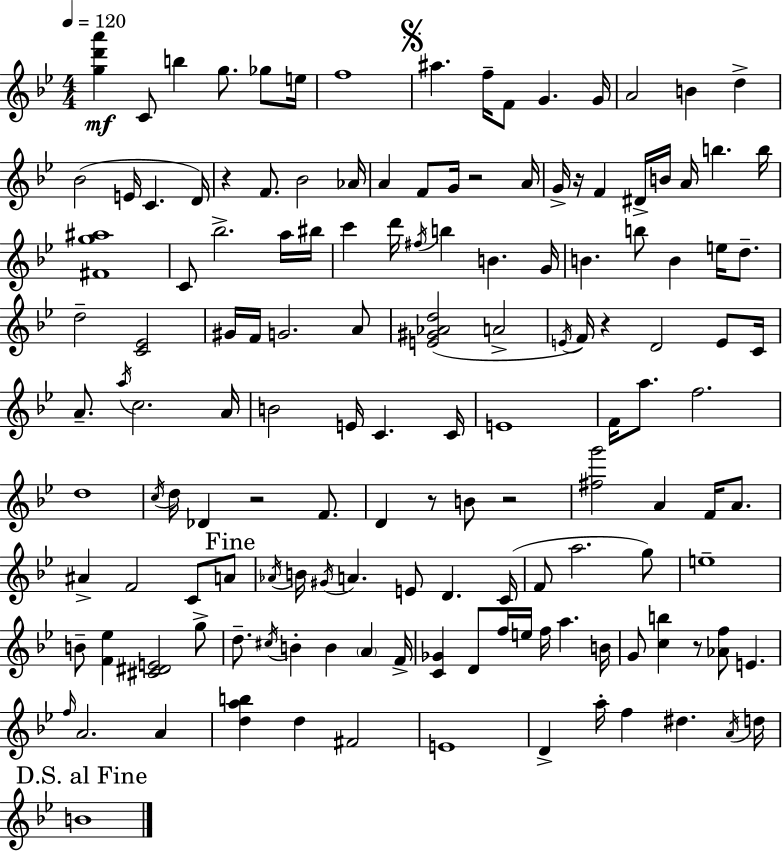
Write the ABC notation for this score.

X:1
T:
M:4/4
L:1/8
Q:1/4=120
K:Gm
!mf![gd'a']2 C =b2 g3/2 _g =e/2 | f8 !segno!| ^a3 !tenuto!f/2 F G3 G/2 | A4 =B2 !accent!d2 |
(B4 =E/2 C3 D/2) | z2 F3/2 B4 _A/2 | A2 F G/2 z4 A/2 | !accent!G/2 z/2 F2 !accent!^D/2 =B/2 A/2 =b3 =b/2 |
[^Fg^a]8 | C !accent!b6 a/2 ^b/2 | c'2 d'/2 {/^f/2} =b2 =B3 G/2 | =B3 =b =B2 =e/2 !tenuto!d3/2 |
!tenuto!d4 [CE]4 | ^G/2 F/2 =G6 A | ([=E^G_Ad]4 !accent!=A4 | {/=E/2} F/2) z2 D4 =E C/2 |
!tenuto!A3/2 {/a/2} c6 A/2 | =B4 =E/2 C3 C/2 | =E8 | F/2 a3/2 f6 |
d8 | {/c/2} d/2 _D2 z4 F3/2 | D2 z =B z4 | [^fg']4 A2 =F/2 A3/2 |
!accent!^A2 F4 C =A "^Fine"| {/_A/2} =B/2 {/^G/2} =A3 =E D3 (C/2 | F a6 g) | !tenuto!=e8 |
!tenuto!=B [Fe]2 [^C^D=E]4 !accent!g | !tenuto!d3/2 {/^c/2} .=B2 =B2 A2 !accent!F/2 | [C_G]2 D f/2 =e/2 f/2 a3 =B/2 | G [c=b]2 z [_Af] =E3 |
{f/2} A6 A2 | [da=b]2 d2 ^F4 | =E8 | !accent!D2 .a/2 f2 ^d3 {/A/2} =d/2 |
=B8 "^D.S. al Fine"|]